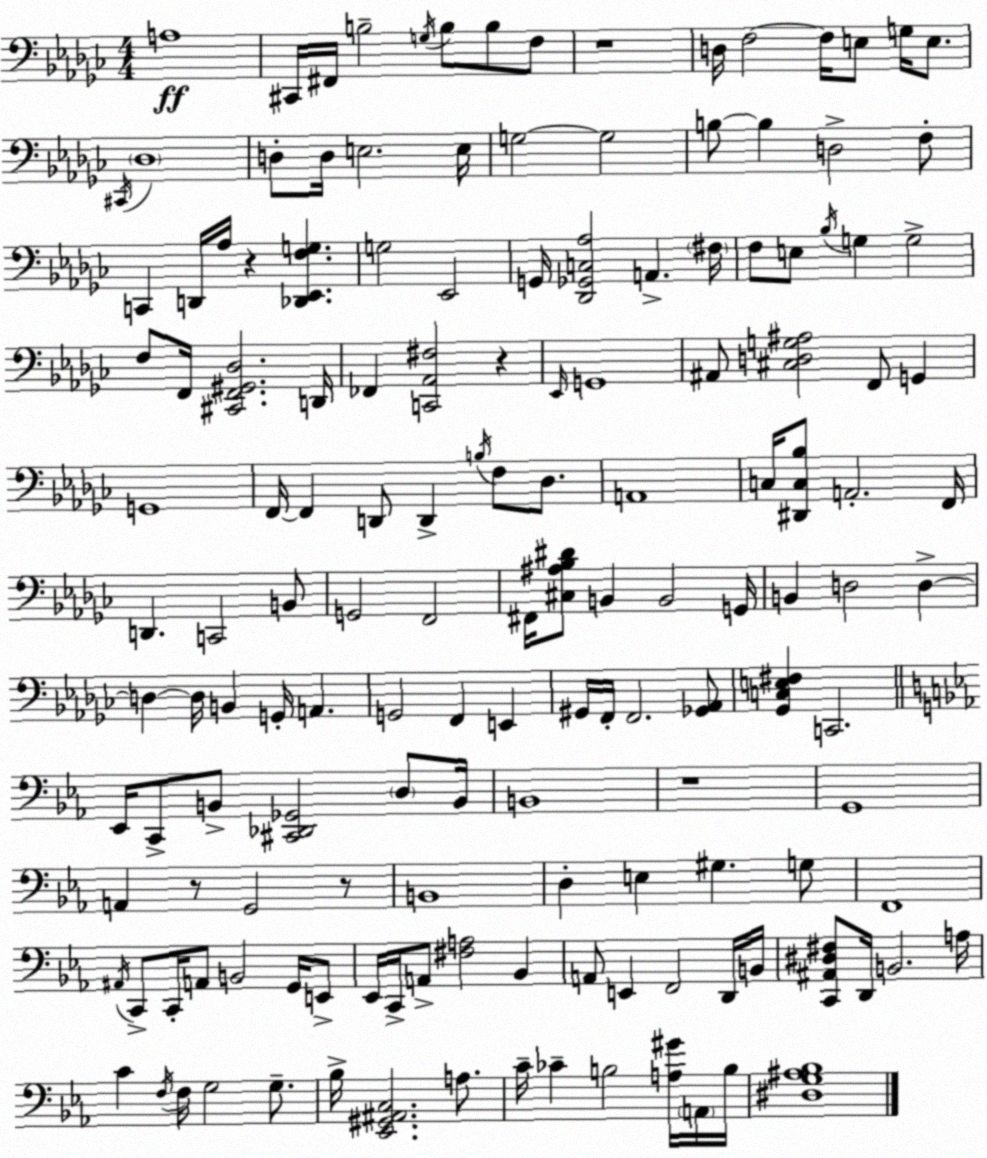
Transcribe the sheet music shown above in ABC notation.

X:1
T:
M:4/4
L:1/8
K:Ebm clef=bass
!ff!=A,8 | ^C,,/2 ^F,,/2 !tenuto!=B,4 {/=G,/2} =B, =B, =F, | z8 | =D,/2 F,4- F,/2 =E, =G,/2 =E,3/2 |
{/^C,,/2} D,8 | .=D, =D,/2 =E,6 =E,/2 | =G,4- =G,4 | =B,- =B,2 !accent!=D,4 .F, |
=C,,2 =D,,/2 A,/2 z2 [_D,,E,,F,=G,]3 | =G,4 E,,4 | =G,,/2 [D,,_G,,=C,A,]4 !accent!=A,,3 ^F,/2 | F, =E, {/B,/2} =G,2 !accent!=G,4 |
F, F,,/2 [^C,,F,,^G,,D,]6 =D,,/2 | _F,,2 [=C,,A,,^F,]4 z2 | {E,,/2} =G,,8 | ^A,, [^C,=D,=G,^A,]4 F,, =G,,2 |
=G,,8 | F,,/2- F,,2 =D,, !accent!=D,,2 {/=B,/2} F, _D,3/2 | =A,,8 | =C,/2 [^D,,=C,B,] .=A,,6 F,,/2 |
=D,,3 =C,,4 =B,, | =G,,4 F,,4 | ^F,,/2 [^C,^A,B,^D] =B,,2 =B,,4 =G,,/2 | =B,,2 =D,4 !accent!=D,2- |
=D,2- =D,/2 =B,,2 .=G,,/2 =A,,3 | =G,,4 F,,2 =E,,2 | ^G,,/2 .F,,/2 F,,6 [_G,,A,,] | [G,,=C,=E,^F,]2 =C,,6 ||
K:Cm clef=bass
E,,/2 !accent!C,, !accent!=B,, [^C,,_D,,_G,,]4 =D, =B,,/2 | =B,,8 | z8 | G,,8 |
=A,,2 z G,,4 z | =B,,8 | .D,2 =E,2 ^G,3 =G, | F,,8 |
{/^A,,/2} !accent!C,, .C,,/2 =A,, =B,,4 G,,/2 !accent!=E,, | E,,/2 !accent!C,,/2 !accent!=A,, [^F,=A,]4 B,,2 | =A,, =E,,2 F,,4 D,,/2 =B,,/2 | [C,,^A,,^D,^F,] =D,,/2 =B,,6 =A,/2 |
C2 {/F,/2} F,/2 G,4 !tenuto!G,3/2 | !accent!B,/2 [E,,^G,,^A,,C,]6 =A,3/2 | !tenuto!C/2 !tenuto!_C2 =B,4 [=A,^G]/2 =A,,/2 =B,/2 | [^D,G,^A,B,]8 |]